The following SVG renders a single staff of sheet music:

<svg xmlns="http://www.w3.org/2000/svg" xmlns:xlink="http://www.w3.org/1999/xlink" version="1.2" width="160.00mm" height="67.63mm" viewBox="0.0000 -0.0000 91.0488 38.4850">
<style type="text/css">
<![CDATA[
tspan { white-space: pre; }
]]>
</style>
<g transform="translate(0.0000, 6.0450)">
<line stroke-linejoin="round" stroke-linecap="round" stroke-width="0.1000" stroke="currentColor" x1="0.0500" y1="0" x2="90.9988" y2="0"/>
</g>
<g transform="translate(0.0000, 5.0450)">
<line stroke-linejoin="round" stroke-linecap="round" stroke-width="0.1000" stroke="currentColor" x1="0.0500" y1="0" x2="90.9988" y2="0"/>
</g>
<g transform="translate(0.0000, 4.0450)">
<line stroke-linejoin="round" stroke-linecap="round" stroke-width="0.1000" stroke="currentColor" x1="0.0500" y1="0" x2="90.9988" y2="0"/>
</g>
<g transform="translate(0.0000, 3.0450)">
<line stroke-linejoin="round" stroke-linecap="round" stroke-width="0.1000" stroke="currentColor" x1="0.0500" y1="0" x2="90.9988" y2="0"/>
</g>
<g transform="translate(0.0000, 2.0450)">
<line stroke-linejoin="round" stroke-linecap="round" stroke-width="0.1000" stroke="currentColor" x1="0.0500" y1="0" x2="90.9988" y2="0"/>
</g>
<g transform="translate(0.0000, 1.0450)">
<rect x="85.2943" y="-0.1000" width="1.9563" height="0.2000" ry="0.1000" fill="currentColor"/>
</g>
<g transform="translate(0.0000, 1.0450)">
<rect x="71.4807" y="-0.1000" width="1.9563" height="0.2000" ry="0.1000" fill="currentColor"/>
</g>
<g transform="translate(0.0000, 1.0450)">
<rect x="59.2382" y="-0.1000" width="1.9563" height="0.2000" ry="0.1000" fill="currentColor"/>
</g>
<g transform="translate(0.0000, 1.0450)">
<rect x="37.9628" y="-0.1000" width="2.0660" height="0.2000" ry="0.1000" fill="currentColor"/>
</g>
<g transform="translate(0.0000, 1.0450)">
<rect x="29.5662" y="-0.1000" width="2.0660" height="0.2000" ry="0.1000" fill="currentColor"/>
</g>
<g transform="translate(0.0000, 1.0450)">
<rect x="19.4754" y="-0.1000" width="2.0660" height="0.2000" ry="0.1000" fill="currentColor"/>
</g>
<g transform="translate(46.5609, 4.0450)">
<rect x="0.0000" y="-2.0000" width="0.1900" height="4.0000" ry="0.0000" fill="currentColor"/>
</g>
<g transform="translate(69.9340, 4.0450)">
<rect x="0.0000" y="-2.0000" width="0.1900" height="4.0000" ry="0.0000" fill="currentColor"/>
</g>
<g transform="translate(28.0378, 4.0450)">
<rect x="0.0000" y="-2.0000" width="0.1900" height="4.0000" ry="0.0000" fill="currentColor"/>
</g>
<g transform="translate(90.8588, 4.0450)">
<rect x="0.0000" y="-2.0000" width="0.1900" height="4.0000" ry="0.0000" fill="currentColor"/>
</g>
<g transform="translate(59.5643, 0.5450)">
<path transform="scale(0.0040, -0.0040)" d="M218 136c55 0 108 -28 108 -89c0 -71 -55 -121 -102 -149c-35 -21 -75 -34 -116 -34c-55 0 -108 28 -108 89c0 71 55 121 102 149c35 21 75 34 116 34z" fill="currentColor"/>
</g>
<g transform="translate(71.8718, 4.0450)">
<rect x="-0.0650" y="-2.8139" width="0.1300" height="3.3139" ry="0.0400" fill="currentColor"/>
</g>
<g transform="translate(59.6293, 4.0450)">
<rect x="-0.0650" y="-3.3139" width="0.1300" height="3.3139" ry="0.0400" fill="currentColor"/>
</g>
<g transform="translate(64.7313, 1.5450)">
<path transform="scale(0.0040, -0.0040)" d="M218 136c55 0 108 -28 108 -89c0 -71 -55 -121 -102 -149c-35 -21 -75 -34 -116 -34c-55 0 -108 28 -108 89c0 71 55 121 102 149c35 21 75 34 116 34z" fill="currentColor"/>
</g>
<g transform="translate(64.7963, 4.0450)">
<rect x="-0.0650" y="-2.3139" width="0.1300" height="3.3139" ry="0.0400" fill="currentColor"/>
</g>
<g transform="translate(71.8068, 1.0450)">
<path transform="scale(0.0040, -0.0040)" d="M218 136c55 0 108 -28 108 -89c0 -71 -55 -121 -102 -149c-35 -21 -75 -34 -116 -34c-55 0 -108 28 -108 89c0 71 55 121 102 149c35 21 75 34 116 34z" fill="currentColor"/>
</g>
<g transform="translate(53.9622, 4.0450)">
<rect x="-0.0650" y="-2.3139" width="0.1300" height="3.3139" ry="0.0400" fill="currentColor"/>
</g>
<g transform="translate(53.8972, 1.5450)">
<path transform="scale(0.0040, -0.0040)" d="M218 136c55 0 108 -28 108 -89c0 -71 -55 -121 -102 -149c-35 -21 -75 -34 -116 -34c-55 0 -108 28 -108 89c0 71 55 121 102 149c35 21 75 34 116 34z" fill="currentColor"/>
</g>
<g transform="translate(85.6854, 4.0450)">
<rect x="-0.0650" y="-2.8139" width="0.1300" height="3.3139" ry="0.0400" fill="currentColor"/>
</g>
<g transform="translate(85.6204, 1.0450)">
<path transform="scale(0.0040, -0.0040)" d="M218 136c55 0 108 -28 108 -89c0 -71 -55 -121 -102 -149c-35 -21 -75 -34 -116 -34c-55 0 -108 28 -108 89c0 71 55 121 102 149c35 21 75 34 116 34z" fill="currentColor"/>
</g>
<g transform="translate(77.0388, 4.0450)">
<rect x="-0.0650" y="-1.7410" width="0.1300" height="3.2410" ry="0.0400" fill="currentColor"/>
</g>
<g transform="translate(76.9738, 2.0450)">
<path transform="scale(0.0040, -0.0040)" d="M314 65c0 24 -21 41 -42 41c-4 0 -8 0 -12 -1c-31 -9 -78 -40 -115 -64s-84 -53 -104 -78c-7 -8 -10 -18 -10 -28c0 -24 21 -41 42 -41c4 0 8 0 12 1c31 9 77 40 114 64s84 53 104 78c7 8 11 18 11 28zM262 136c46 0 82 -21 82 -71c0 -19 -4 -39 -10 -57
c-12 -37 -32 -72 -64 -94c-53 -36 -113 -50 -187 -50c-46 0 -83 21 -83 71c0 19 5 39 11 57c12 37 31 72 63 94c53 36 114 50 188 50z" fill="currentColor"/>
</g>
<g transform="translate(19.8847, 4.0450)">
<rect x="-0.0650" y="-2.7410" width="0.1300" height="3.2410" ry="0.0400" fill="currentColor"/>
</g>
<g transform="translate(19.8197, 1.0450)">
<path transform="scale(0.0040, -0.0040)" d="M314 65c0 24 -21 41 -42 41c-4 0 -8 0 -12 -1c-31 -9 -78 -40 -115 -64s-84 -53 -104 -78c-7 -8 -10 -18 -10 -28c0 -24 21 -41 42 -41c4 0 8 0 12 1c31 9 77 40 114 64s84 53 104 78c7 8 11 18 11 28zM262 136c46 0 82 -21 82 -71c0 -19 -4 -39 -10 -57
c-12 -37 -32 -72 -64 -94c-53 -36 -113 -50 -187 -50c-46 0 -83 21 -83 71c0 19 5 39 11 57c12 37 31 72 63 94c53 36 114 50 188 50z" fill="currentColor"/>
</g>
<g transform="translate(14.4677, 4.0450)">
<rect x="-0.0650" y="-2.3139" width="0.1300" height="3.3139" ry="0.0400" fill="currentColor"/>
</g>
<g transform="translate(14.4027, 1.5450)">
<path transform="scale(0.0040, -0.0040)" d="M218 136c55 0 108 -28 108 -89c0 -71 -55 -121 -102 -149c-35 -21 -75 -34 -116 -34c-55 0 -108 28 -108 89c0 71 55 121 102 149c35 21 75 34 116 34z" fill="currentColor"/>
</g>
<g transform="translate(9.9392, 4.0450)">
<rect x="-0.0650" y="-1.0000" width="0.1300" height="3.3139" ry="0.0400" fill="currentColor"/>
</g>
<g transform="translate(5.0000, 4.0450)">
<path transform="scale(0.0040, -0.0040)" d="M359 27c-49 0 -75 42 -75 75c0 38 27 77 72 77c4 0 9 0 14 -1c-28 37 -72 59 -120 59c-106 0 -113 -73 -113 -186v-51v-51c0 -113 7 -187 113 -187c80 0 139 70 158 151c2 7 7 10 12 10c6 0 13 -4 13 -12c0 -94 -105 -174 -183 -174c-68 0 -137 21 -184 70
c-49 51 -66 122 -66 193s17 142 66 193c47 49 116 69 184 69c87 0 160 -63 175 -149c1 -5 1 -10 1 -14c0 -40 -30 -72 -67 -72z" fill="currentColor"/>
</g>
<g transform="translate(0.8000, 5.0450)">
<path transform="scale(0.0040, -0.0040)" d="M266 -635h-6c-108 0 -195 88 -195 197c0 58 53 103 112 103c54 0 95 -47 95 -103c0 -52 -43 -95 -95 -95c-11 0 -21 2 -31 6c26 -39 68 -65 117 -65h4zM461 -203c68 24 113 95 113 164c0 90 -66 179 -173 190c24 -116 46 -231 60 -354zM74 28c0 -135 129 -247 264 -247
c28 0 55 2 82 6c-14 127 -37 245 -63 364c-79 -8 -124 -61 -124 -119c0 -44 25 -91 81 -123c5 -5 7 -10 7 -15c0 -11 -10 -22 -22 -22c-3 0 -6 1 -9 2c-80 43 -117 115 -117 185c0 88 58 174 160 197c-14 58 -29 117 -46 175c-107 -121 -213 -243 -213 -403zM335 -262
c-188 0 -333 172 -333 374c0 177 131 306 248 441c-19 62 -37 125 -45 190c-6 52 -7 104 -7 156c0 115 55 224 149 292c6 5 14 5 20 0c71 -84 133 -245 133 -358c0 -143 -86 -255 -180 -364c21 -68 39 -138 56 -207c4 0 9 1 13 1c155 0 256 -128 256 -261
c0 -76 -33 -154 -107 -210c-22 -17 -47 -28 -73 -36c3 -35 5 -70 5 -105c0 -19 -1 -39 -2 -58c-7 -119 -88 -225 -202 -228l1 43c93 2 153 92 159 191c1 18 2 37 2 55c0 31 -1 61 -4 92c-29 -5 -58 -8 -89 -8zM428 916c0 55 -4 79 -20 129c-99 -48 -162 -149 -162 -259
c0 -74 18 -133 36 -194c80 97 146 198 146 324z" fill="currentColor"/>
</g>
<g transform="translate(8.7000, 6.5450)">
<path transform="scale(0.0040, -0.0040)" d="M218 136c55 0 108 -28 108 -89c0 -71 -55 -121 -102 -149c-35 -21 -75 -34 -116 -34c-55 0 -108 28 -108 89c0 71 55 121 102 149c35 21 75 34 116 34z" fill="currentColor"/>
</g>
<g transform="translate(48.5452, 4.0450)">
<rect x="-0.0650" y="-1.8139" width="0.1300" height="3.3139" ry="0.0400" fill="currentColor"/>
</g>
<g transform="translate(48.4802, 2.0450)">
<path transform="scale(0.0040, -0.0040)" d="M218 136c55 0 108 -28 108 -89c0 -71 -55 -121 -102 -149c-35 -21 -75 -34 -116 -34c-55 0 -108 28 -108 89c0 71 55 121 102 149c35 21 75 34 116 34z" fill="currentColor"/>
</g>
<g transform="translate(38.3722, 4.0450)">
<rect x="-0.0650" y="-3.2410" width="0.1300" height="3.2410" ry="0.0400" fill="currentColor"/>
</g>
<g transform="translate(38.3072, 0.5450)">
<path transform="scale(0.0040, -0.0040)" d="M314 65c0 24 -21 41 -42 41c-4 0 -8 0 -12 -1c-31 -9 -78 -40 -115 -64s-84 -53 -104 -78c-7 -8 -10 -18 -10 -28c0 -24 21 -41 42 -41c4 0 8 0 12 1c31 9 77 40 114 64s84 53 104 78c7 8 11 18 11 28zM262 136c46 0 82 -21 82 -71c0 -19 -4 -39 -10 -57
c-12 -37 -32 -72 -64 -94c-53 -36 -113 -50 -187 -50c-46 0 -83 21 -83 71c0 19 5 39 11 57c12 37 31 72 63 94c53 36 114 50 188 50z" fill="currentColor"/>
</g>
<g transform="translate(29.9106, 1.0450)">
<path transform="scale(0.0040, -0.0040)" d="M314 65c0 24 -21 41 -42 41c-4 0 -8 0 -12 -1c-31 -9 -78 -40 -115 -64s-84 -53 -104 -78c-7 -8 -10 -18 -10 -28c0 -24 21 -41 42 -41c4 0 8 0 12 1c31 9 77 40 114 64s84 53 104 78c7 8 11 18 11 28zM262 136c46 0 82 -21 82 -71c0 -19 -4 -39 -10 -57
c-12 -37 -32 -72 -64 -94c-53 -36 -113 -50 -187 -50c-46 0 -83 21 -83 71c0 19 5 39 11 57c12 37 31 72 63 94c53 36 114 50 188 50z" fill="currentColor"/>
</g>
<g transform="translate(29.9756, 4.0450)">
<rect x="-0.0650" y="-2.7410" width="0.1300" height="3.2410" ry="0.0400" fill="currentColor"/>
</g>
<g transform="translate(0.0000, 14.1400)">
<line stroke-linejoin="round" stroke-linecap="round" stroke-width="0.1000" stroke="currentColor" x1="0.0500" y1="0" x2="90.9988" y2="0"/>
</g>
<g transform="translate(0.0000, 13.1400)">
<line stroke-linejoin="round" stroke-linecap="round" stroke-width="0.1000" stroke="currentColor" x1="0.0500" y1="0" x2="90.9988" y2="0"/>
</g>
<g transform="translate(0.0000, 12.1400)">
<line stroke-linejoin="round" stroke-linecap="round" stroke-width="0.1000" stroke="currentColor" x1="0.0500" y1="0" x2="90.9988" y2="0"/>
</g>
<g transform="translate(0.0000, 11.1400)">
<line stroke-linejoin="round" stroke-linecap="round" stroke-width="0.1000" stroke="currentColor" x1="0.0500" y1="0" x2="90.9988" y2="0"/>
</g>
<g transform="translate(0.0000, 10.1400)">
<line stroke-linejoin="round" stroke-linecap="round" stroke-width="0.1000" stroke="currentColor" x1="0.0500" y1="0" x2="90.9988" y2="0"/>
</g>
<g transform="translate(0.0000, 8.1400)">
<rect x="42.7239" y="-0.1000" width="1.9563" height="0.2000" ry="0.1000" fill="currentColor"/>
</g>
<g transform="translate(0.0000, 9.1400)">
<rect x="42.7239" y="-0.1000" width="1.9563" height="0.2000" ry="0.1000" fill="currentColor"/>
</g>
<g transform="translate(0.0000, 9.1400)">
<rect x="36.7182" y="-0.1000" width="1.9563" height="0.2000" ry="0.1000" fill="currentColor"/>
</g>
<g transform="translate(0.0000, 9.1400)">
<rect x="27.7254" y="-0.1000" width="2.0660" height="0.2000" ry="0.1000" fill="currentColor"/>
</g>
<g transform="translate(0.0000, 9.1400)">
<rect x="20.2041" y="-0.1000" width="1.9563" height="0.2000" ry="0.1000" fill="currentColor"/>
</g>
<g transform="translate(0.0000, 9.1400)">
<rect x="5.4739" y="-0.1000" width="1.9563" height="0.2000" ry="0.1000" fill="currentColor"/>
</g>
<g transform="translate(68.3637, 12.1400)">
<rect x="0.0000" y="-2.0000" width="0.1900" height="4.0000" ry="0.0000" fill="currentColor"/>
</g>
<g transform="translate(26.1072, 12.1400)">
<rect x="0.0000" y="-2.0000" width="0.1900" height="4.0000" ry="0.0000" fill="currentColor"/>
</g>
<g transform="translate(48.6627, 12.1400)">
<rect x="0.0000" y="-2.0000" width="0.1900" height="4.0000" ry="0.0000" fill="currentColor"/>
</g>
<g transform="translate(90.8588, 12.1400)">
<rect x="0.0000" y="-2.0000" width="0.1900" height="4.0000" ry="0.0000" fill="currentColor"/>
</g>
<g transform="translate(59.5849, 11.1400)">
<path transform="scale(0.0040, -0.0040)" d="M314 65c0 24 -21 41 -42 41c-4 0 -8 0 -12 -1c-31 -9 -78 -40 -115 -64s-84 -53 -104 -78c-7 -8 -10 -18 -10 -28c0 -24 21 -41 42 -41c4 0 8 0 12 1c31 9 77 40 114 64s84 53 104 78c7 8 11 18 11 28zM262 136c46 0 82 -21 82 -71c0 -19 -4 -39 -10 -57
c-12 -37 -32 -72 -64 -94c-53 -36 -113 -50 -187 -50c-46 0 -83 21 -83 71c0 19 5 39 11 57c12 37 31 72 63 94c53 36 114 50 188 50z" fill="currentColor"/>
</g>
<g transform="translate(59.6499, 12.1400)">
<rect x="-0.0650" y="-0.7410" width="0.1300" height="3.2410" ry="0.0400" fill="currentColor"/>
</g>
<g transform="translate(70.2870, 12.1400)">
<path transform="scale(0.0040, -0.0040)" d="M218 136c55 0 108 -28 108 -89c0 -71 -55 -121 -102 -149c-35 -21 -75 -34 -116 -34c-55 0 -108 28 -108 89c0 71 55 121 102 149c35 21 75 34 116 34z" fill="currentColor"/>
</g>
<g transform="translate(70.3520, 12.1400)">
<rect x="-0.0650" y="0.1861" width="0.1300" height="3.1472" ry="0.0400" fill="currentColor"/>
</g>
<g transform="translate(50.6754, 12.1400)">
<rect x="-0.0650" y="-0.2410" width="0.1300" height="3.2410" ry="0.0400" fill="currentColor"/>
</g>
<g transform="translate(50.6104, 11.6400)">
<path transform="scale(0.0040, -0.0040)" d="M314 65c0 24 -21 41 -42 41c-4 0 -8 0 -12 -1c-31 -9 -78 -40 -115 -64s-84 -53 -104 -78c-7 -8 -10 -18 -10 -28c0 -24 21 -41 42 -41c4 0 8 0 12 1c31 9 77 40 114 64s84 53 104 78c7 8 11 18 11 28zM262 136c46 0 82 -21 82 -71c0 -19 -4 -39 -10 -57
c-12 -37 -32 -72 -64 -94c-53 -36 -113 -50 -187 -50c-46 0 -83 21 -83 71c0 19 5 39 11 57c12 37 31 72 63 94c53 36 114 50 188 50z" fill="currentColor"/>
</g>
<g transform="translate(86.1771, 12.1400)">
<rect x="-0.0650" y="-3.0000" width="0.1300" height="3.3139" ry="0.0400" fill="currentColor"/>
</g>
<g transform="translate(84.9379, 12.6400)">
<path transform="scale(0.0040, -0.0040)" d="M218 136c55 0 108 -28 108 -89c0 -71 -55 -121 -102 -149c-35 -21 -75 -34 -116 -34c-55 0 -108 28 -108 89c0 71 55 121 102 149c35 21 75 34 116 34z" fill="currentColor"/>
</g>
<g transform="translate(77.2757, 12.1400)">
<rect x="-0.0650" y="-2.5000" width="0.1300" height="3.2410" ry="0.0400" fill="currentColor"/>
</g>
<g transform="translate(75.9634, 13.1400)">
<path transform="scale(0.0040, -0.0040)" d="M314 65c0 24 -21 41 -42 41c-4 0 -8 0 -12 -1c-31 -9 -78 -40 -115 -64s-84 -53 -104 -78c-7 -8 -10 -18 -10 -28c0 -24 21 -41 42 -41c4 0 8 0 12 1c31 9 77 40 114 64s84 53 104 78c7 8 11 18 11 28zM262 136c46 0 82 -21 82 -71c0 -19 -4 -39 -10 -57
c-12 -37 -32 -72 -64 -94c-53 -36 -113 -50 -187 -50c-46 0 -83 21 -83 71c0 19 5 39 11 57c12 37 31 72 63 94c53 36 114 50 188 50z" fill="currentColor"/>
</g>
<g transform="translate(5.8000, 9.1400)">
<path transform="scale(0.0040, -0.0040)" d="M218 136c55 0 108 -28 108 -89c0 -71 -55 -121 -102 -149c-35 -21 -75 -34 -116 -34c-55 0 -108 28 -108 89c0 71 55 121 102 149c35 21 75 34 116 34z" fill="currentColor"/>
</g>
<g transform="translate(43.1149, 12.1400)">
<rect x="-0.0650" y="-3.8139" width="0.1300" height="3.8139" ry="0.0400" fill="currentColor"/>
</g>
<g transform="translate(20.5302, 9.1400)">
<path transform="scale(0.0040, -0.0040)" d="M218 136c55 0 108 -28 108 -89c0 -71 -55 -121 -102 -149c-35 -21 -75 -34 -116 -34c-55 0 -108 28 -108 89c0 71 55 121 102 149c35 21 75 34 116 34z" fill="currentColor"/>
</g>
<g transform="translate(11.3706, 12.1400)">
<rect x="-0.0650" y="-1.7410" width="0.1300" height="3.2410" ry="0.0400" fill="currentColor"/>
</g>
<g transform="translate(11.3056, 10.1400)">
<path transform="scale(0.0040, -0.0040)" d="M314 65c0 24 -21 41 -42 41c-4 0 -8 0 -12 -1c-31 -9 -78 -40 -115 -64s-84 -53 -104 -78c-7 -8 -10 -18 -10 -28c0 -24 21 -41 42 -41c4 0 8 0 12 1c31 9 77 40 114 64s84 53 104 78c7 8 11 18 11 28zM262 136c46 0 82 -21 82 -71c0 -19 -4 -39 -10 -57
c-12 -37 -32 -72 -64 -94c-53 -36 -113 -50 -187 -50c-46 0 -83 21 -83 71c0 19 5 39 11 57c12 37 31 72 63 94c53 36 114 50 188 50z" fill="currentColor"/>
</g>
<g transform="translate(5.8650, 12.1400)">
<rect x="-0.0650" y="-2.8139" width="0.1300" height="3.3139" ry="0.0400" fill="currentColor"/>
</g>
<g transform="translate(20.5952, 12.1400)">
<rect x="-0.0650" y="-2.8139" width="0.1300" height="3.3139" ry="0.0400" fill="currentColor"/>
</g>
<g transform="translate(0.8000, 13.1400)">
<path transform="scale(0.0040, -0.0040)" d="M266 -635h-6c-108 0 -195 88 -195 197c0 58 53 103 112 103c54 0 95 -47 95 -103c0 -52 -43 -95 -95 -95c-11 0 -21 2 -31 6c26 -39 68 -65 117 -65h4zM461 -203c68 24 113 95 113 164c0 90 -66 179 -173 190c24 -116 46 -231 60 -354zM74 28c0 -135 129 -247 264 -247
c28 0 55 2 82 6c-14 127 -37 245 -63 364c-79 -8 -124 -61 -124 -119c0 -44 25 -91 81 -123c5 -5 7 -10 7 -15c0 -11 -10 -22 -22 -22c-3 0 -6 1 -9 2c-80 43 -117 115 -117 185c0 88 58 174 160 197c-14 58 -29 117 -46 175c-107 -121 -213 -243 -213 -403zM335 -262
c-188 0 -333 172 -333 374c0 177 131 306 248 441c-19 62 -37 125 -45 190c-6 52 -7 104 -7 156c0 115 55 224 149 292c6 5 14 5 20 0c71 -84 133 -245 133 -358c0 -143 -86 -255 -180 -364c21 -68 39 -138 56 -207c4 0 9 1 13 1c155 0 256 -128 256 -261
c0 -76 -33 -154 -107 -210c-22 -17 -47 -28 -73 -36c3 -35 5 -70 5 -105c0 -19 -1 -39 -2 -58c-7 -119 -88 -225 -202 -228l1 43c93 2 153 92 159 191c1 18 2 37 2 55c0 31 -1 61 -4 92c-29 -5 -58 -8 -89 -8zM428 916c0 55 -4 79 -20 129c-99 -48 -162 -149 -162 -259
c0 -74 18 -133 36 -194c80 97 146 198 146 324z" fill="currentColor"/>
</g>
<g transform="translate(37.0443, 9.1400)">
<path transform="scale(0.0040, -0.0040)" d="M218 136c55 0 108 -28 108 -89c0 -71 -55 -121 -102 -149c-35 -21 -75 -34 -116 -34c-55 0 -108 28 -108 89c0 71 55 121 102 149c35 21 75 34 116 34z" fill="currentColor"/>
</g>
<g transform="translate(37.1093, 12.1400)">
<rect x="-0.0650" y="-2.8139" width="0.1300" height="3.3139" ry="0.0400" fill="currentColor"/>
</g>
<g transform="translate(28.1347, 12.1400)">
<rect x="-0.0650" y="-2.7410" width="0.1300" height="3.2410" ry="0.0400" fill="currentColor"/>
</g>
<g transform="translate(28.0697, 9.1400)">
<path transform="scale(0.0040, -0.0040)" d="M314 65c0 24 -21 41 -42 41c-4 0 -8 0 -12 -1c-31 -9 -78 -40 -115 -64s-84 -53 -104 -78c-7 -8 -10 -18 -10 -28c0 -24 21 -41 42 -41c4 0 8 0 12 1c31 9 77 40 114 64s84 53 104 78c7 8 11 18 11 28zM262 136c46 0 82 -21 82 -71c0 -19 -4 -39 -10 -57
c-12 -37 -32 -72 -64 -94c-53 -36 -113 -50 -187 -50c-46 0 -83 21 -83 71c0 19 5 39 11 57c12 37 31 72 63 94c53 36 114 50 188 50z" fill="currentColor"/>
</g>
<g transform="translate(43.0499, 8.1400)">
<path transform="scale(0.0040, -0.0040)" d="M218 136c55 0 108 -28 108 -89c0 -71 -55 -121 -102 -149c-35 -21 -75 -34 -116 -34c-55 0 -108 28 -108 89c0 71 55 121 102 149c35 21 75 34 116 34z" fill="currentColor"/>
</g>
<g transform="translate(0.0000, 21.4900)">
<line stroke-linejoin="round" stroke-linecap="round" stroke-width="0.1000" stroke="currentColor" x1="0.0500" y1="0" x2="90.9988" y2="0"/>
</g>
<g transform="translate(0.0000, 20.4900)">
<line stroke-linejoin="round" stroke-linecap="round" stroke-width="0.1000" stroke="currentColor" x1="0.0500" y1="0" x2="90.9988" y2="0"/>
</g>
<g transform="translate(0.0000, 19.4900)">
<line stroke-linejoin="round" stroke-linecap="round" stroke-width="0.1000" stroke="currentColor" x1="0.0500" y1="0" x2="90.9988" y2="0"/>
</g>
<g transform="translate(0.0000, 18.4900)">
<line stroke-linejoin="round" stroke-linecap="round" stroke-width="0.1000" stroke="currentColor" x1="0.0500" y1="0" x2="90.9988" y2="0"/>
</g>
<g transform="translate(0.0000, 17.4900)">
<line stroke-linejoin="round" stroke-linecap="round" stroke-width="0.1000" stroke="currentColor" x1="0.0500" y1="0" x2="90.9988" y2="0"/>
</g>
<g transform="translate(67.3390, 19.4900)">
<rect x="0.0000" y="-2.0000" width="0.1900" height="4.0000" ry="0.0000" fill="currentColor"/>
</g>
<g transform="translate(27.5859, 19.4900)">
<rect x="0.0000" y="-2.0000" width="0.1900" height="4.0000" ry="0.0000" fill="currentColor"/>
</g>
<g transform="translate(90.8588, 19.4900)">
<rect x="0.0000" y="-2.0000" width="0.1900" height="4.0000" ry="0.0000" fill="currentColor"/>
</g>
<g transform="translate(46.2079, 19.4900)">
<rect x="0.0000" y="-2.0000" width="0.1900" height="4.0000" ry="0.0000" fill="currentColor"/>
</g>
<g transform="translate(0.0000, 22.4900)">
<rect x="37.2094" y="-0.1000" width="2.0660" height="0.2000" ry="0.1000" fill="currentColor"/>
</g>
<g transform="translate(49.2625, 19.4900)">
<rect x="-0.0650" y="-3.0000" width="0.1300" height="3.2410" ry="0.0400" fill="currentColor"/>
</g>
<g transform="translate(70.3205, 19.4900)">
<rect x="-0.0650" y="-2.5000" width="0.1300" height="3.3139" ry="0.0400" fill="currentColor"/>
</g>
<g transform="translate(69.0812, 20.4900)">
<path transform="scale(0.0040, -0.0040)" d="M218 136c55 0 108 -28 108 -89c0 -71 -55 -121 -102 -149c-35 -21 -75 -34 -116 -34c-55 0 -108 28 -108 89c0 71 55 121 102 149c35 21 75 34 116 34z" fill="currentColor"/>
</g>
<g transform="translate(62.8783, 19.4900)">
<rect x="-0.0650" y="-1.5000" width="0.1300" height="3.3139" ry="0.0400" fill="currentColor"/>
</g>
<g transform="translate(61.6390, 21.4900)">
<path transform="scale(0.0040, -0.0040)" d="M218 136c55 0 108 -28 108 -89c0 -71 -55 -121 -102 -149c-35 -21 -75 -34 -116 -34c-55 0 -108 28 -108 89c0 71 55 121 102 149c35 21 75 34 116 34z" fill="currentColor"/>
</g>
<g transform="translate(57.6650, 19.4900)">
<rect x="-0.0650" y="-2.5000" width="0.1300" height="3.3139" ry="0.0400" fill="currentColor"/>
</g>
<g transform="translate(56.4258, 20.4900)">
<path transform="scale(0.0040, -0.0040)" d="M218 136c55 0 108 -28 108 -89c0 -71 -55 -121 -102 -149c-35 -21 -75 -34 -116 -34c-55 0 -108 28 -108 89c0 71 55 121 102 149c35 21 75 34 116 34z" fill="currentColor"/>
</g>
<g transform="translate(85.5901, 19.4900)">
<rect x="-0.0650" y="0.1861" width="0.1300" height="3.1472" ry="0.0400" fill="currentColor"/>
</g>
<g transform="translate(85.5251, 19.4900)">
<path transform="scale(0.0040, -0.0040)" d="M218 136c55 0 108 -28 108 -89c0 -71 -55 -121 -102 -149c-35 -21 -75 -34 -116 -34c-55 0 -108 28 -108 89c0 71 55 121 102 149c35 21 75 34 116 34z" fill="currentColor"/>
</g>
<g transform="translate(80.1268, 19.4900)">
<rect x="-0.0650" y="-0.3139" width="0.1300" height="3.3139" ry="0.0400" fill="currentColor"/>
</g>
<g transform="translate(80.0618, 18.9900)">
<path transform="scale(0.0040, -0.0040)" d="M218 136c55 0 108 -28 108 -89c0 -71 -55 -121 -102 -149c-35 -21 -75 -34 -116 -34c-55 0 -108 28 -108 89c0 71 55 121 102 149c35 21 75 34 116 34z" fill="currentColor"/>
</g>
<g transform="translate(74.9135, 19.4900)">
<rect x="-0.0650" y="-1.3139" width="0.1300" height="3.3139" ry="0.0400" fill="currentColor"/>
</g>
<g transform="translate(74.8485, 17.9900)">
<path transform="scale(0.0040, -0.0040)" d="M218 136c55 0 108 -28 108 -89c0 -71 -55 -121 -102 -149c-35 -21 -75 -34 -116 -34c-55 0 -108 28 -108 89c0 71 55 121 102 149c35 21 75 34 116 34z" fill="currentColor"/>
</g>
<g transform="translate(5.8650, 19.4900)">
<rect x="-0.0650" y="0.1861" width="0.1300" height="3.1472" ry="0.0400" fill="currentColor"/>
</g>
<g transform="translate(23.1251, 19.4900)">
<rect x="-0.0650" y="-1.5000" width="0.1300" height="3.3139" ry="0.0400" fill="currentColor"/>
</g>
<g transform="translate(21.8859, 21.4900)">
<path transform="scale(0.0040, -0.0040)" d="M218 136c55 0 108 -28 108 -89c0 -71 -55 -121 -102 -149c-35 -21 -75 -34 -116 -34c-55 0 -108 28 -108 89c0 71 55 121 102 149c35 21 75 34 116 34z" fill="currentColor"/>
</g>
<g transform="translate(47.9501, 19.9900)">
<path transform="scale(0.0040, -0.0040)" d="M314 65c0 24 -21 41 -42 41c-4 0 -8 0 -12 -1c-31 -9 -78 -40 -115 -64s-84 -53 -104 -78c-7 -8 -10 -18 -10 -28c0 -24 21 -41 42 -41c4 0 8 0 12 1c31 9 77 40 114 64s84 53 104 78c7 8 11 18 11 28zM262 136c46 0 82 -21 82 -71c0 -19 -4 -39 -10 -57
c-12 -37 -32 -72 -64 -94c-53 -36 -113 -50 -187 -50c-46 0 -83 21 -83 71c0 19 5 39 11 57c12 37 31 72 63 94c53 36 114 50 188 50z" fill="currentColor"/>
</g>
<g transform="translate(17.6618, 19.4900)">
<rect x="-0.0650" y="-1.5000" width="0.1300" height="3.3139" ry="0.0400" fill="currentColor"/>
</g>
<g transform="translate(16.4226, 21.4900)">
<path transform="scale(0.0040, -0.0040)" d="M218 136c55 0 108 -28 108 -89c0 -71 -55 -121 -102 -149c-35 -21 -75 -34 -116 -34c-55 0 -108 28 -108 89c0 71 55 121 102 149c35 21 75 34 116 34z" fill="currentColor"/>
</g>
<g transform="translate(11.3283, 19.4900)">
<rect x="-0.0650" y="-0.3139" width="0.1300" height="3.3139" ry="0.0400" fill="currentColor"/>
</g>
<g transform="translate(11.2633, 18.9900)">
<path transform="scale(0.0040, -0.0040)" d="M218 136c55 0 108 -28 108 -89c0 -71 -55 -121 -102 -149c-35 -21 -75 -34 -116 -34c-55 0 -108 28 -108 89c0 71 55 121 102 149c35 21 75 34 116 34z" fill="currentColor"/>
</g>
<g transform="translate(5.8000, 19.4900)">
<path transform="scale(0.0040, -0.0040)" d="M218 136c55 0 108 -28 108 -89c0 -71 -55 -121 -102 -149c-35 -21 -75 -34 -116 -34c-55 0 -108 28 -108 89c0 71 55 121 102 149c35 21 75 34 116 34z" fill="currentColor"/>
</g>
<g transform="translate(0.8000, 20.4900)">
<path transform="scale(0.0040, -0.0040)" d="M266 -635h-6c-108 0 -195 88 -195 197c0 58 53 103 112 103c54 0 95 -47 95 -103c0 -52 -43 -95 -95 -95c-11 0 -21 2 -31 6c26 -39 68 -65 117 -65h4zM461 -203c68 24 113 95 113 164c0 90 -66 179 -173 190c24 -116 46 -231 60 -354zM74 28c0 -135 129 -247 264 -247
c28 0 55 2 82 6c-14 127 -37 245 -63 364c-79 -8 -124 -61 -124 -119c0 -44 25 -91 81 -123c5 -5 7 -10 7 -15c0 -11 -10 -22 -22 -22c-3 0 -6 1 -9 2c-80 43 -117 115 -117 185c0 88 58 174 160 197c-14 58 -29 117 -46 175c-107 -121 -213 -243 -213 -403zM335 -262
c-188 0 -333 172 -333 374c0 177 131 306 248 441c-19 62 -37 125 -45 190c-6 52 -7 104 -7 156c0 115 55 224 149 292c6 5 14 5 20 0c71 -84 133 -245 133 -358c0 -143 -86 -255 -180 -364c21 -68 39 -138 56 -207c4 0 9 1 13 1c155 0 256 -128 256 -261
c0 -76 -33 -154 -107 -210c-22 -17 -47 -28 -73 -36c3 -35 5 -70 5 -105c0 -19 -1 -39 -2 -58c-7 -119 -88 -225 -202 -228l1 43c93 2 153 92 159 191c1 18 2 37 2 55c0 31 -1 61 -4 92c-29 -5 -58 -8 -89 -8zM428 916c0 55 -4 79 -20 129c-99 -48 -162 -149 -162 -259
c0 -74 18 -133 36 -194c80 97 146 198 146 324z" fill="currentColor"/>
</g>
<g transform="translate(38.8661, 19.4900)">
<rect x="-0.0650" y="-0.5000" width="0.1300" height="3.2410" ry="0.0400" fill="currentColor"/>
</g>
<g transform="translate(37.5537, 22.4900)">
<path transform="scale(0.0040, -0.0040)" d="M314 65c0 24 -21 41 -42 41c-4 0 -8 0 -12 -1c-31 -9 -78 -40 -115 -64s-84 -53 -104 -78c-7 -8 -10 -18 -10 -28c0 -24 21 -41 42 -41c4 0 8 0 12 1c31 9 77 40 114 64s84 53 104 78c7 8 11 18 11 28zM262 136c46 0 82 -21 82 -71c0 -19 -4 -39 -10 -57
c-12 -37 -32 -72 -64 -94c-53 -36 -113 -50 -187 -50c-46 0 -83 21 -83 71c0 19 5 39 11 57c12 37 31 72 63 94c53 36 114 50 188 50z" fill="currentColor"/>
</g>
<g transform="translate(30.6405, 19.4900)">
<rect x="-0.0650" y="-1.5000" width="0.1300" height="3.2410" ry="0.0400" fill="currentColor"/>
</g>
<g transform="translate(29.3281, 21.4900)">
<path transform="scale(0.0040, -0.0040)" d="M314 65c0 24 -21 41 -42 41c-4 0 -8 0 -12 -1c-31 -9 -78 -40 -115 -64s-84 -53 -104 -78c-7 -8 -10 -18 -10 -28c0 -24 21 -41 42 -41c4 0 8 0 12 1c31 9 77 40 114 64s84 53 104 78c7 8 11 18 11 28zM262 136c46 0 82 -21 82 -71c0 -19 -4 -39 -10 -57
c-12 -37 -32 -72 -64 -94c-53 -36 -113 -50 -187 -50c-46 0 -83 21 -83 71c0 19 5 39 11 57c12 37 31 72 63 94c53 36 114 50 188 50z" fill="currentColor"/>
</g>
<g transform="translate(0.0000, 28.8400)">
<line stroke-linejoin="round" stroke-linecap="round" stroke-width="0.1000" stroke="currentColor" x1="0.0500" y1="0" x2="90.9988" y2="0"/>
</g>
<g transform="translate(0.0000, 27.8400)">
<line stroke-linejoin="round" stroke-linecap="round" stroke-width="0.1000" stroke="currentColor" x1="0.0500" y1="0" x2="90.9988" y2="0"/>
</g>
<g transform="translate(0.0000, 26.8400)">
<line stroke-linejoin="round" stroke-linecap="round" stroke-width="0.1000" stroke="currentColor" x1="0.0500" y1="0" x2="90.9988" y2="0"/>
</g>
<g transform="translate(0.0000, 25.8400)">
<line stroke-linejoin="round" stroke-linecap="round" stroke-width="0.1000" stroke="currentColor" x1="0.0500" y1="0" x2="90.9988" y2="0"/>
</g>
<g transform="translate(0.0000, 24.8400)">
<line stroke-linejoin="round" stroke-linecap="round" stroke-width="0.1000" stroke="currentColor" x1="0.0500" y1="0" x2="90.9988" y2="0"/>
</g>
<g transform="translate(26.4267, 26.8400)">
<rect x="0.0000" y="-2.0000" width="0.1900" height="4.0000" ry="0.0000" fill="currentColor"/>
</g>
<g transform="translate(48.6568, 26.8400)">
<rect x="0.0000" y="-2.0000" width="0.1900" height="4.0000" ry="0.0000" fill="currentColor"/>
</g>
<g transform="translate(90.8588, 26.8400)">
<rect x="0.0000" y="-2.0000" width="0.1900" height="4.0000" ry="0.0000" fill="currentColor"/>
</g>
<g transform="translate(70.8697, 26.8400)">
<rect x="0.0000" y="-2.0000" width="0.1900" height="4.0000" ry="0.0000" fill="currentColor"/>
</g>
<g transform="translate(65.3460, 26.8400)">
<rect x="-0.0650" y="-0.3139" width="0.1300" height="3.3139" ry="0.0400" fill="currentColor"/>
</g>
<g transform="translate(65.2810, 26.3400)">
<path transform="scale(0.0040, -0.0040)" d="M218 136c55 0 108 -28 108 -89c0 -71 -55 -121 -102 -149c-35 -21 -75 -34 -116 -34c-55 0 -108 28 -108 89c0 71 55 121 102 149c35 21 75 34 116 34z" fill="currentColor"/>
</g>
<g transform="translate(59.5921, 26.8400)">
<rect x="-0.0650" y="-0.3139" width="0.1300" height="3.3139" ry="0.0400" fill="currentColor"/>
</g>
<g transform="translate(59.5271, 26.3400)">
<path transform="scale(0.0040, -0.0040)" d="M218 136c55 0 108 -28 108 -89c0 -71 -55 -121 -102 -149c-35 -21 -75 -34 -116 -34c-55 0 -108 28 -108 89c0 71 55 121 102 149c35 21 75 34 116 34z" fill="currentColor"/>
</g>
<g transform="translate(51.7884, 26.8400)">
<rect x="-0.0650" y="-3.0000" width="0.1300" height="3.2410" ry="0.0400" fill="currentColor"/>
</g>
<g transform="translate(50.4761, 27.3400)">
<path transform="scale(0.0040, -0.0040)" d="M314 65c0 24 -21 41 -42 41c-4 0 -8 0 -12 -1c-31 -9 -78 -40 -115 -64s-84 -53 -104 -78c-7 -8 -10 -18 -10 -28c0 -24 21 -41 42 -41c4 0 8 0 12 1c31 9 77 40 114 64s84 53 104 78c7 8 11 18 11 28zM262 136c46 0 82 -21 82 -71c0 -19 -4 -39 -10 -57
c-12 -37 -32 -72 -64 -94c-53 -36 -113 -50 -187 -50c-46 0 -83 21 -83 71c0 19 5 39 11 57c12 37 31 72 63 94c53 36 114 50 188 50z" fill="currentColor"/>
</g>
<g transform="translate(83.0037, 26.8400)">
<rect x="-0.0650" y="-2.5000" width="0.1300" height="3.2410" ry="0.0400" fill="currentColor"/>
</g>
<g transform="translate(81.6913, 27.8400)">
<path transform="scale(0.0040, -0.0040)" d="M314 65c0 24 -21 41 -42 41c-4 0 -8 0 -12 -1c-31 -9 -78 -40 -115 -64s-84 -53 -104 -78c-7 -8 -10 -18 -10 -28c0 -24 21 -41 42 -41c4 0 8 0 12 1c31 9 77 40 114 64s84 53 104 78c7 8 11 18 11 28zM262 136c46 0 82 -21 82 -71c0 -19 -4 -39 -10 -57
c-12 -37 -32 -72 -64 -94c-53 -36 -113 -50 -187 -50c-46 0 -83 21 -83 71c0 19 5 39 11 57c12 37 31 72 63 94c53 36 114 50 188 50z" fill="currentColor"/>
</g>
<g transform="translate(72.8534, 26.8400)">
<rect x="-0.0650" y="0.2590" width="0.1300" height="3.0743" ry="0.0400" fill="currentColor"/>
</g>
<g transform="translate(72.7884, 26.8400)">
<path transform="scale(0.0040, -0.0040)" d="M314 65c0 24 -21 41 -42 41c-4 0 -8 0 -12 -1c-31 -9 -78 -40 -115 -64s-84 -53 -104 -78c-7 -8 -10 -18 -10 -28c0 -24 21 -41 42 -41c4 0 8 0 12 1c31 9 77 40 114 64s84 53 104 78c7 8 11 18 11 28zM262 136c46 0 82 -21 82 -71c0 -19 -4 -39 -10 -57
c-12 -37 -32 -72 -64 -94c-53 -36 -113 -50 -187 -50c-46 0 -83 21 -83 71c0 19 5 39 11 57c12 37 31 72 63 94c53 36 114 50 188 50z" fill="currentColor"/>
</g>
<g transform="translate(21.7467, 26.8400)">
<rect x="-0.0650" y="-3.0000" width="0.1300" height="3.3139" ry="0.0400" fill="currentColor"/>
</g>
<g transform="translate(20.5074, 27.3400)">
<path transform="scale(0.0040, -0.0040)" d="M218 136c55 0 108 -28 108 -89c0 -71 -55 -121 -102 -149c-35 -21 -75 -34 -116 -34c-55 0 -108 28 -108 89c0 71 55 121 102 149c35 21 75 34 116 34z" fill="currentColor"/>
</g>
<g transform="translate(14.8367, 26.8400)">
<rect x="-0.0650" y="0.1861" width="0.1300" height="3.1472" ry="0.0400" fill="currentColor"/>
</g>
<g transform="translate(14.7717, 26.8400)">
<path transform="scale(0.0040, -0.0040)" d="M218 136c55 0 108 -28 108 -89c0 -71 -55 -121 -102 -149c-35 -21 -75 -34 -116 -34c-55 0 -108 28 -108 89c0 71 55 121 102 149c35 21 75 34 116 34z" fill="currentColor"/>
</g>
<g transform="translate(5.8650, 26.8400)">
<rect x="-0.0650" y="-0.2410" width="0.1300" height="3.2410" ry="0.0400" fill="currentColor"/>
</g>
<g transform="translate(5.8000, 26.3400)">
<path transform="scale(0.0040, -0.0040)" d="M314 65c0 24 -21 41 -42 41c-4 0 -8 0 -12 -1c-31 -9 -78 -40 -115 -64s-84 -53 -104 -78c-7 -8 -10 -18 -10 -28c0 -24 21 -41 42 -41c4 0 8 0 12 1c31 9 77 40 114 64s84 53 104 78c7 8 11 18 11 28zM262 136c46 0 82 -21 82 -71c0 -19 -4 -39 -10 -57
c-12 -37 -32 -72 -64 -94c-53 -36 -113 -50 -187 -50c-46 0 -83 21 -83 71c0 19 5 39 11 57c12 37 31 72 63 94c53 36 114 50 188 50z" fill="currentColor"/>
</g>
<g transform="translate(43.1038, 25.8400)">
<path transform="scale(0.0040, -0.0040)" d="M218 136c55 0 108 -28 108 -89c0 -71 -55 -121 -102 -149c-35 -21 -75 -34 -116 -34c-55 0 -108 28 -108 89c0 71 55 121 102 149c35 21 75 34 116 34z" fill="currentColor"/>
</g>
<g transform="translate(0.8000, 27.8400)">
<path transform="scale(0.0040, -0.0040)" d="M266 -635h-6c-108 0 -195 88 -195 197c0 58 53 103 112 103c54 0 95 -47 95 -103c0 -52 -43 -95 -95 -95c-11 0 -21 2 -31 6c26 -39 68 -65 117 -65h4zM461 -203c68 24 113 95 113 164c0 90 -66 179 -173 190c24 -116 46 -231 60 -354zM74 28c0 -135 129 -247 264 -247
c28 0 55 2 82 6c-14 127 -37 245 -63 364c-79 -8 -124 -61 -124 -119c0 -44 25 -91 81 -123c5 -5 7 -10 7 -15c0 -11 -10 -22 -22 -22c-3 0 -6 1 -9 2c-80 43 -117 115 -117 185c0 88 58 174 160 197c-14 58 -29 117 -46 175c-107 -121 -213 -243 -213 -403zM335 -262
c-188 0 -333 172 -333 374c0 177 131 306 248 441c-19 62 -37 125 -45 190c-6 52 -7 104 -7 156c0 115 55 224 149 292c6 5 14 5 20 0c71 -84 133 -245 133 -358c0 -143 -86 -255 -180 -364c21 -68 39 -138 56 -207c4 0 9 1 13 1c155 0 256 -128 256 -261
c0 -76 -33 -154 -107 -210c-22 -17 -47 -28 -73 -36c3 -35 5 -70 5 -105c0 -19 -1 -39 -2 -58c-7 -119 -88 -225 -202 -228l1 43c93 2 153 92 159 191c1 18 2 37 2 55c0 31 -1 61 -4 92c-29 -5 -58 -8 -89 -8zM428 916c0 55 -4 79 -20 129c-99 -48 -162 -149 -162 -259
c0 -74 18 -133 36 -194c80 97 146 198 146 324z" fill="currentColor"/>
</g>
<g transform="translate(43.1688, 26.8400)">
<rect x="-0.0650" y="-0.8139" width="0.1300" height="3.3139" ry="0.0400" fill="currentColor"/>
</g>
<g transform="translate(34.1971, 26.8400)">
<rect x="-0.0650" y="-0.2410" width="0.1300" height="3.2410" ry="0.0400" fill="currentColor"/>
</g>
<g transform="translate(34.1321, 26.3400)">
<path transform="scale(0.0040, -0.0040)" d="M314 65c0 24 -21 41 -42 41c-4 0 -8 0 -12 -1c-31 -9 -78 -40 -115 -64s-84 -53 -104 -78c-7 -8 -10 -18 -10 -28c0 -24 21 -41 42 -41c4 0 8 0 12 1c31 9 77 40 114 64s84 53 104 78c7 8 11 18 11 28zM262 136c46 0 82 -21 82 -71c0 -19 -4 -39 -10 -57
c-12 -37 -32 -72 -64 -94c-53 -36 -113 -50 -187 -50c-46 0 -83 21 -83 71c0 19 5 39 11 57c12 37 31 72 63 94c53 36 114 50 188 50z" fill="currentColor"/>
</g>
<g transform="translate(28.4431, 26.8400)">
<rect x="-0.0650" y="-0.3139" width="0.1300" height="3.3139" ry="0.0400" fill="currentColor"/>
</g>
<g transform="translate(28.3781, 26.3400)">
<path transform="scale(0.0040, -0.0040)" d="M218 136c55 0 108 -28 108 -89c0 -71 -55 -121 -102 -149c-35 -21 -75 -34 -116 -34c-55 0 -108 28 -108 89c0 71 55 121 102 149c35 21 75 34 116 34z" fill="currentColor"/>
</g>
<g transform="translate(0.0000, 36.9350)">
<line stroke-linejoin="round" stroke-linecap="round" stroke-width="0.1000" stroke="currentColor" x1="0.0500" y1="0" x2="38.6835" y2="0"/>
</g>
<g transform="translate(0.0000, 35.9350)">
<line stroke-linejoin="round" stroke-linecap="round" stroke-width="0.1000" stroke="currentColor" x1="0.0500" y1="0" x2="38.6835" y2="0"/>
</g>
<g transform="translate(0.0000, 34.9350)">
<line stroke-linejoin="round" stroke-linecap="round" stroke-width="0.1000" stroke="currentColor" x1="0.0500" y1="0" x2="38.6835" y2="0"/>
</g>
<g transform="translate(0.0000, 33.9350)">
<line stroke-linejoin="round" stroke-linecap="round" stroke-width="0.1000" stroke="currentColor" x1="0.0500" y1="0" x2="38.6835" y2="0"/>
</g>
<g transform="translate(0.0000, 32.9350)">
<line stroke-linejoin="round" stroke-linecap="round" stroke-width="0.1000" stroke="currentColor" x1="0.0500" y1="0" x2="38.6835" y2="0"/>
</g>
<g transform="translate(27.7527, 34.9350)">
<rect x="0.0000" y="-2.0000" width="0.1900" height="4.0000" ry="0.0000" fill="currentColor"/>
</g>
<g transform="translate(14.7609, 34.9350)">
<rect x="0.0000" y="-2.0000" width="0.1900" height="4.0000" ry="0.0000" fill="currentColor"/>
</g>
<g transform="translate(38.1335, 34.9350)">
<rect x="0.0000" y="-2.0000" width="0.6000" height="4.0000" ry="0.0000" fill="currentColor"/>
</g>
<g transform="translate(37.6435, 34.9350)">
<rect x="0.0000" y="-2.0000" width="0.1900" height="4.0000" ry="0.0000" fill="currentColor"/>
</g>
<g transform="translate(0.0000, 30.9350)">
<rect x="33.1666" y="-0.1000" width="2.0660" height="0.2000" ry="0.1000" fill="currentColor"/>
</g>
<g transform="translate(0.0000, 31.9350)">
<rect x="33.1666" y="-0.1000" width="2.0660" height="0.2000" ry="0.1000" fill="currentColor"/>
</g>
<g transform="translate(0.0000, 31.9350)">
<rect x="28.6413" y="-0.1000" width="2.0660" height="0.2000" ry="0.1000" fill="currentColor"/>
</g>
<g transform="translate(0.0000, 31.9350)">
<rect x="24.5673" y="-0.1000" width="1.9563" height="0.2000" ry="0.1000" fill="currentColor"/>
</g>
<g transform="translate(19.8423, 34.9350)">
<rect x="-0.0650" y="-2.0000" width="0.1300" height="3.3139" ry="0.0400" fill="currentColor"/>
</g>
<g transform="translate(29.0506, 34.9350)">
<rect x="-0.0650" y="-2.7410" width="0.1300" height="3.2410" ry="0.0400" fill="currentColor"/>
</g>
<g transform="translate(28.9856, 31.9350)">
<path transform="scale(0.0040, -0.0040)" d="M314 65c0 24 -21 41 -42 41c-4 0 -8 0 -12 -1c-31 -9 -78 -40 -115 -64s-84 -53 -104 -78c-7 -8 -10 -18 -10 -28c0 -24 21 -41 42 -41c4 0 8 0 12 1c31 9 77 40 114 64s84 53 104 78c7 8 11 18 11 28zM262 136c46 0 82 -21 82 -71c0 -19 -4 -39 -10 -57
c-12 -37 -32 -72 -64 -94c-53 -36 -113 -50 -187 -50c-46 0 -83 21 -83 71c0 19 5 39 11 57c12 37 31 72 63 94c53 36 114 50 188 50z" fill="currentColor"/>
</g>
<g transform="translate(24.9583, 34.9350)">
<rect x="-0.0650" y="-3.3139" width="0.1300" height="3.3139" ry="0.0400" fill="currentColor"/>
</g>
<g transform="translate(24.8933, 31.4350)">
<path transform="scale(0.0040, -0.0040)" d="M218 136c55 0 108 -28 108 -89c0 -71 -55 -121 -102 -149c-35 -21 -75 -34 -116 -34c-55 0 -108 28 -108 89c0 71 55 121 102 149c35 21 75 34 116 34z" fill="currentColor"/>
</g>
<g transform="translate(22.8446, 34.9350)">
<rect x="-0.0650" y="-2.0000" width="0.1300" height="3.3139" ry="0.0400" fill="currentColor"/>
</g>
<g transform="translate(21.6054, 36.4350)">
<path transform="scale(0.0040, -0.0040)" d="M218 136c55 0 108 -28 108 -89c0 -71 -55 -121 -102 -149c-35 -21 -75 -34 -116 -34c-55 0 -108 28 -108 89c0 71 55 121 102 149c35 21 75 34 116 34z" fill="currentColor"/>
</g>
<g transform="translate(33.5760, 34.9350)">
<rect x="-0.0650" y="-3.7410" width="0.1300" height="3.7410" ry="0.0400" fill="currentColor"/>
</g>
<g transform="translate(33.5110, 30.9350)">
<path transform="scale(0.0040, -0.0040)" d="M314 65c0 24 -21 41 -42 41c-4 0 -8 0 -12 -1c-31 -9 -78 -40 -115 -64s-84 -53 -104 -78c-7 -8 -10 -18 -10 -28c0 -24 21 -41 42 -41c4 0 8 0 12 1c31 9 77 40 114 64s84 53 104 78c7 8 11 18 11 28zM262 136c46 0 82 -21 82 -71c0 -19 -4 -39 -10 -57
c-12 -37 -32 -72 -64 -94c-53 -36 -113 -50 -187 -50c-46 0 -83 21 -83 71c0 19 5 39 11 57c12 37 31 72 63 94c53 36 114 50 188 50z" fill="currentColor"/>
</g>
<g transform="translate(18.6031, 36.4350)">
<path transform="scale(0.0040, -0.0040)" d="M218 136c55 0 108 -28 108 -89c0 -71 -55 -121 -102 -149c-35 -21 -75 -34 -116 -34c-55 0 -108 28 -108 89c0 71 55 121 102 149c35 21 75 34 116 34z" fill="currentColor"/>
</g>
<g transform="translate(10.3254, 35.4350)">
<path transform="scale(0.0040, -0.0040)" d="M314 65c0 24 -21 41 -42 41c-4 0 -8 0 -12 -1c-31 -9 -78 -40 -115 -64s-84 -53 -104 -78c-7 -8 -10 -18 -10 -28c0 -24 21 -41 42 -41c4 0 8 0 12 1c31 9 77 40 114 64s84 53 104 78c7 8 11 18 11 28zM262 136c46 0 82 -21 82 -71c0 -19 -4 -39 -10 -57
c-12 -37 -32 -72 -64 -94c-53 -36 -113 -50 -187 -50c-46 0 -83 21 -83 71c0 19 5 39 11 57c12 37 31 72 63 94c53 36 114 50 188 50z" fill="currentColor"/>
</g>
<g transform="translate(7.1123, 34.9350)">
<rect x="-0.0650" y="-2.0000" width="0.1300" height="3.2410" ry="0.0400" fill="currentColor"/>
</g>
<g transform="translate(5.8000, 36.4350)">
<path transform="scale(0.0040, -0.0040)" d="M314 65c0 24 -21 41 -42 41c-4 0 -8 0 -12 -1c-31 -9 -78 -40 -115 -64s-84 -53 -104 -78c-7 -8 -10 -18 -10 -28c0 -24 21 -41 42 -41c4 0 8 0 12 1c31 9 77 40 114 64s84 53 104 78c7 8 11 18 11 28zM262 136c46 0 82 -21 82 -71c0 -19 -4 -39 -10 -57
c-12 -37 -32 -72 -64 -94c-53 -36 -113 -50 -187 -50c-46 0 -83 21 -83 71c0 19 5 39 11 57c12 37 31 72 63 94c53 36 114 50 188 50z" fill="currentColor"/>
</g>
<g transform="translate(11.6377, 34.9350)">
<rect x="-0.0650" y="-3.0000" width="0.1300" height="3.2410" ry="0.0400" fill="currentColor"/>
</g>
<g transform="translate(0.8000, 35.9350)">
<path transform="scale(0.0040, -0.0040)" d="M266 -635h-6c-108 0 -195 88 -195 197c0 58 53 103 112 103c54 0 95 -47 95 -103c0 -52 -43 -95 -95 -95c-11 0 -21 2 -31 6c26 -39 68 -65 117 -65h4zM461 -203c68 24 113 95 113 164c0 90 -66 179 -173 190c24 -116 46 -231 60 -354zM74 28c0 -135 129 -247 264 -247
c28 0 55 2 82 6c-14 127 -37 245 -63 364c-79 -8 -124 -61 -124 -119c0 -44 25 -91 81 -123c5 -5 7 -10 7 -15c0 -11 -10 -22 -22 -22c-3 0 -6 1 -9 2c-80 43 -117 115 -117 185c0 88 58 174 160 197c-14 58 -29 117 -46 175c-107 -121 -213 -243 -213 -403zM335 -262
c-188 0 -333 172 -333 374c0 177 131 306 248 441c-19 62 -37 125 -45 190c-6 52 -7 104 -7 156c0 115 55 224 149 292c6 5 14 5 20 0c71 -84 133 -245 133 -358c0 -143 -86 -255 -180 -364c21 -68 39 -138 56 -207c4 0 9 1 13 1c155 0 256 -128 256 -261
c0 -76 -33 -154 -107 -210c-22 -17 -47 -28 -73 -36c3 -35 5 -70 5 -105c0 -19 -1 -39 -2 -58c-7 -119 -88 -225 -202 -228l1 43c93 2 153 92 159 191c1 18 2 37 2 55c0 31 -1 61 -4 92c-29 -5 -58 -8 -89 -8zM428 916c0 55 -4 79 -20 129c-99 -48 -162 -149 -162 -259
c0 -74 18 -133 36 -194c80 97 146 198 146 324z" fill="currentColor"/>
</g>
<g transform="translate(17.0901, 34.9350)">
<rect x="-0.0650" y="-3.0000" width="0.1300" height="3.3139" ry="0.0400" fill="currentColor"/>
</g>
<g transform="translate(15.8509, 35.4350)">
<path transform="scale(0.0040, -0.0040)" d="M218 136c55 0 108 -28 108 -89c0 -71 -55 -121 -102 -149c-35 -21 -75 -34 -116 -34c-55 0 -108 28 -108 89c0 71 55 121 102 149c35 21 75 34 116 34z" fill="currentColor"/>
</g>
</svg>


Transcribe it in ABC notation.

X:1
T:
M:C
L:1/8
K:C
D2 g2 a4 | a4 b4 | f2 g2 b2 g2 | a2 f4 a2 |
a2 f4 a2 | a4 a2 c'2 | c4 d4 | B2 G4 A2 |
B2 c2 E2 E2 | E4 C4 | A4 G2 E2 | G2 e2 c2 B2 |
c4 B2 A2 | c2 c4 d2 | A4 c2 c2 | B4 G4 |
F4 A4 | A2 F2 F2 b2 | a4 c'4 |]